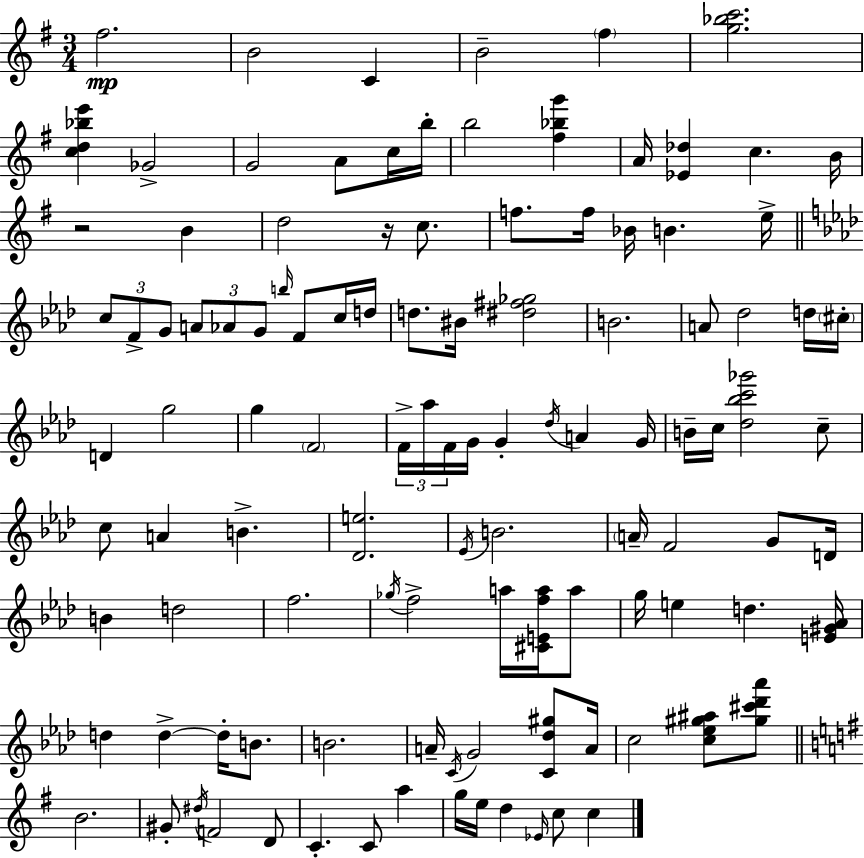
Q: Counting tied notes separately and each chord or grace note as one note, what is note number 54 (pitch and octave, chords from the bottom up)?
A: Db5